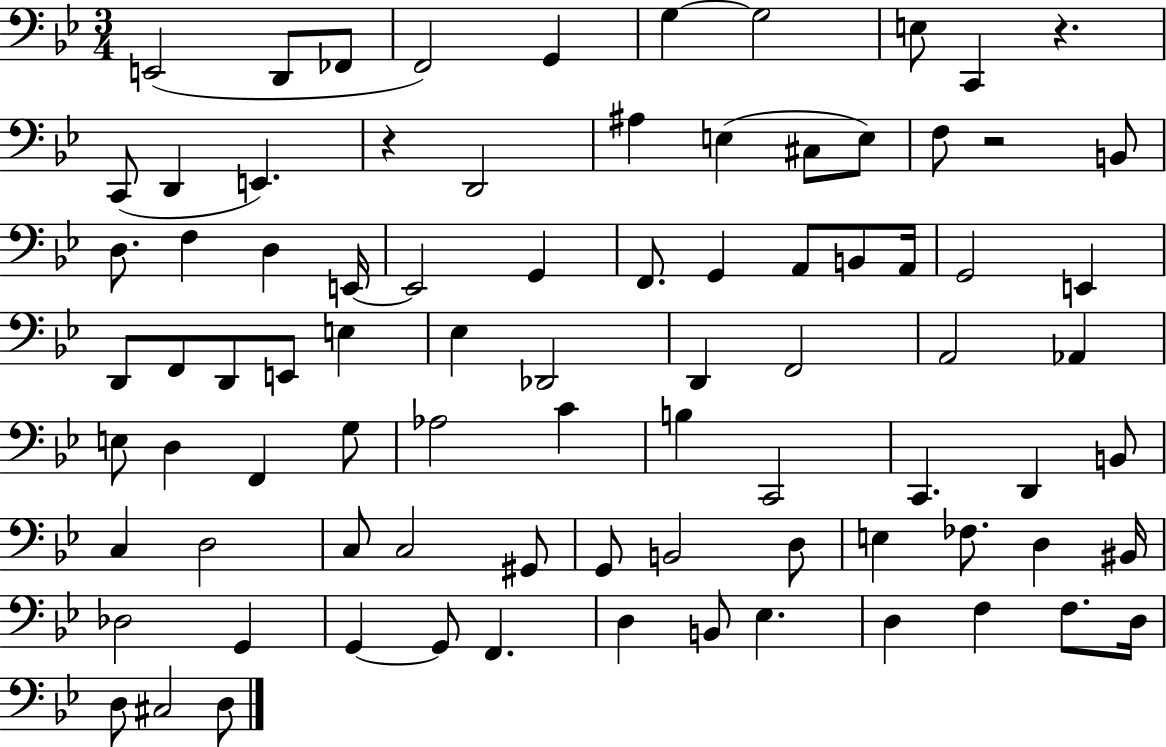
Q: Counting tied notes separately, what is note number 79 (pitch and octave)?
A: D3